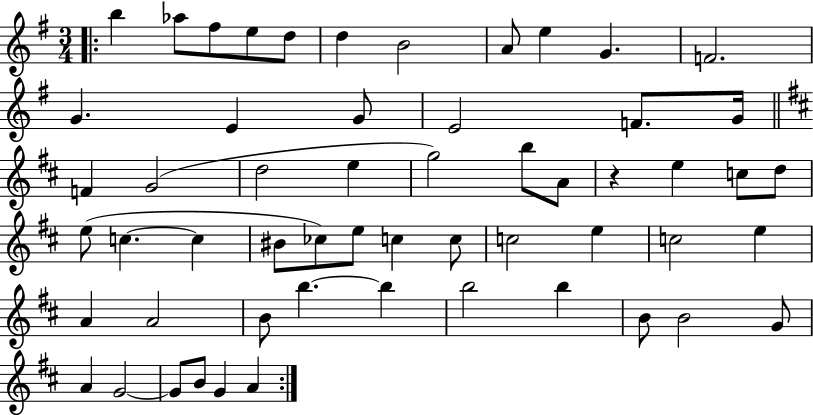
B5/q Ab5/e F#5/e E5/e D5/e D5/q B4/h A4/e E5/q G4/q. F4/h. G4/q. E4/q G4/e E4/h F4/e. G4/s F4/q G4/h D5/h E5/q G5/h B5/e A4/e R/q E5/q C5/e D5/e E5/e C5/q. C5/q B#4/e Cb5/e E5/e C5/q C5/e C5/h E5/q C5/h E5/q A4/q A4/h B4/e B5/q. B5/q B5/h B5/q B4/e B4/h G4/e A4/q G4/h G4/e B4/e G4/q A4/q